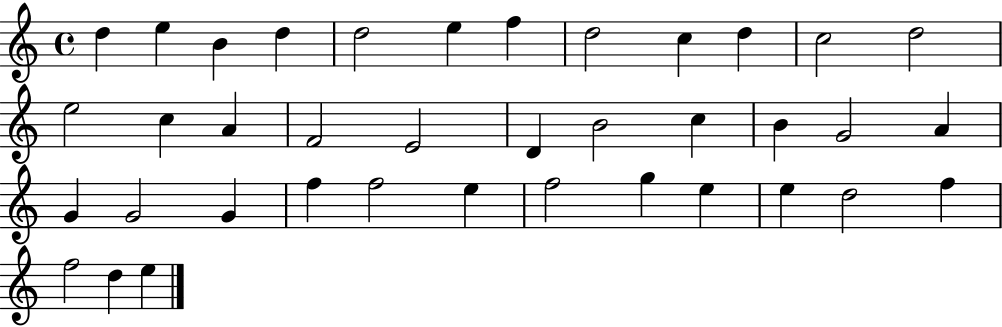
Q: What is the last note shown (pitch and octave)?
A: E5